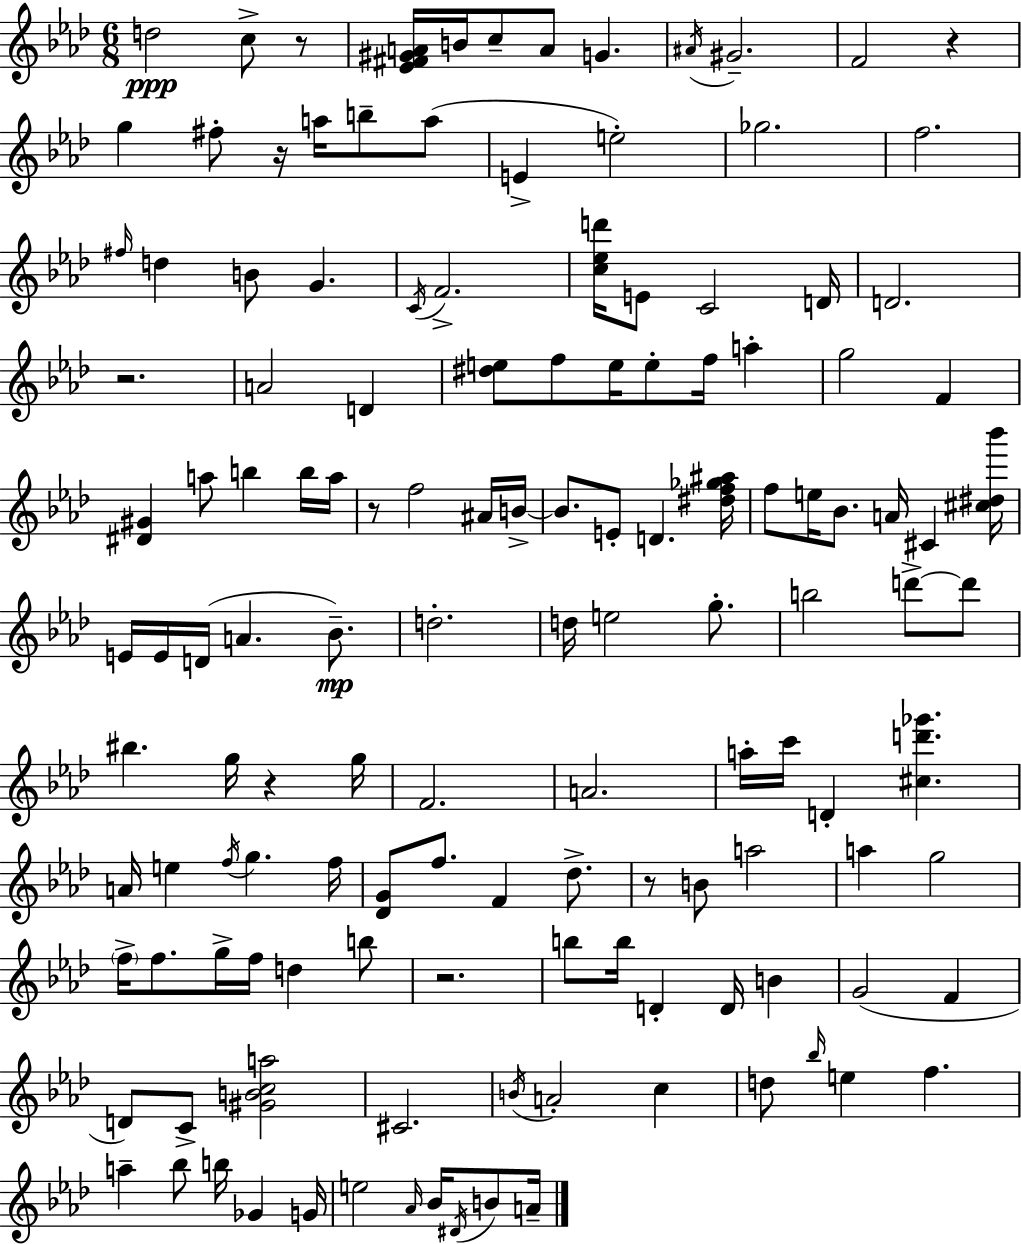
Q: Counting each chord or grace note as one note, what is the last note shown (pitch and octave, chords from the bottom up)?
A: A4